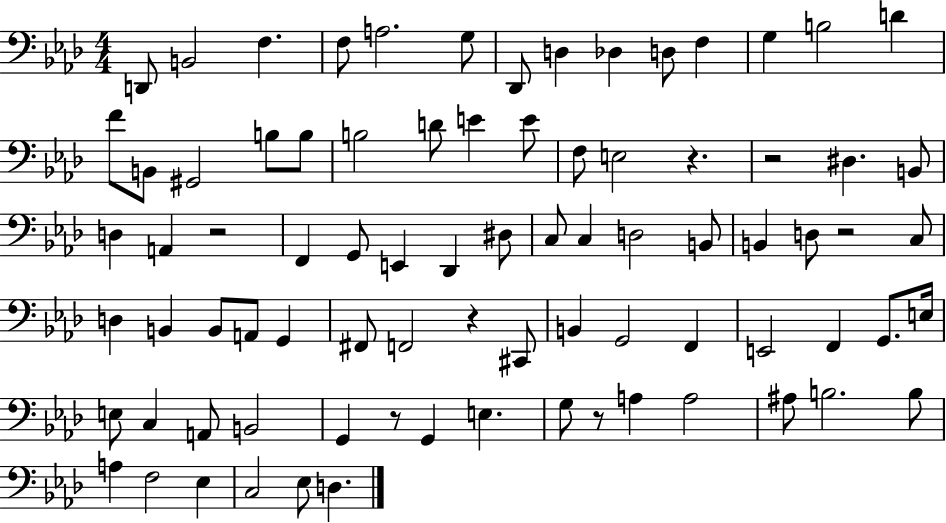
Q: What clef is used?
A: bass